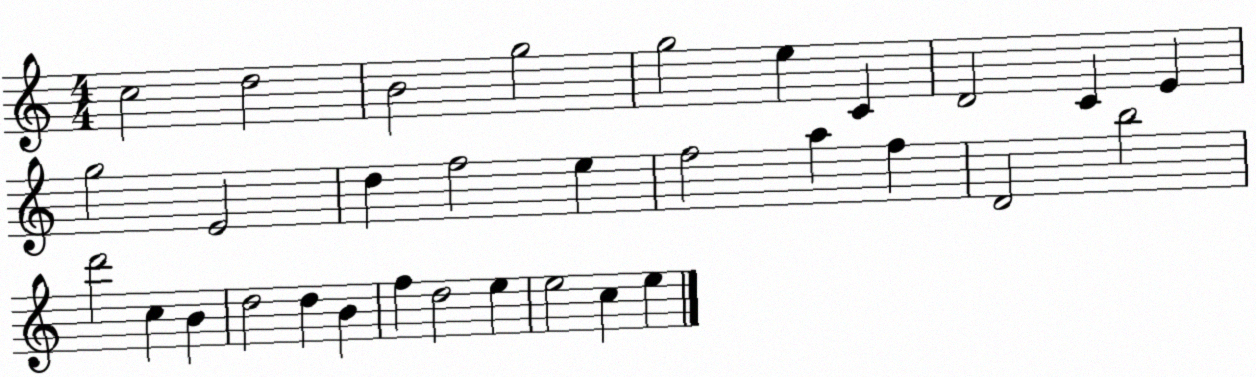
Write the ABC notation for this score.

X:1
T:
M:4/4
L:1/8
K:C
c4 d4 | B4 g4 | g4 e2 C2 | D4 C2 E2 |
g4 E4 | d2 f4 e2 | f4 a2 f2 | D4 b4 |
d'4 c2 B2 | d4 d2 B2 | f2 d4 e2 | e4 c2 e2 |]